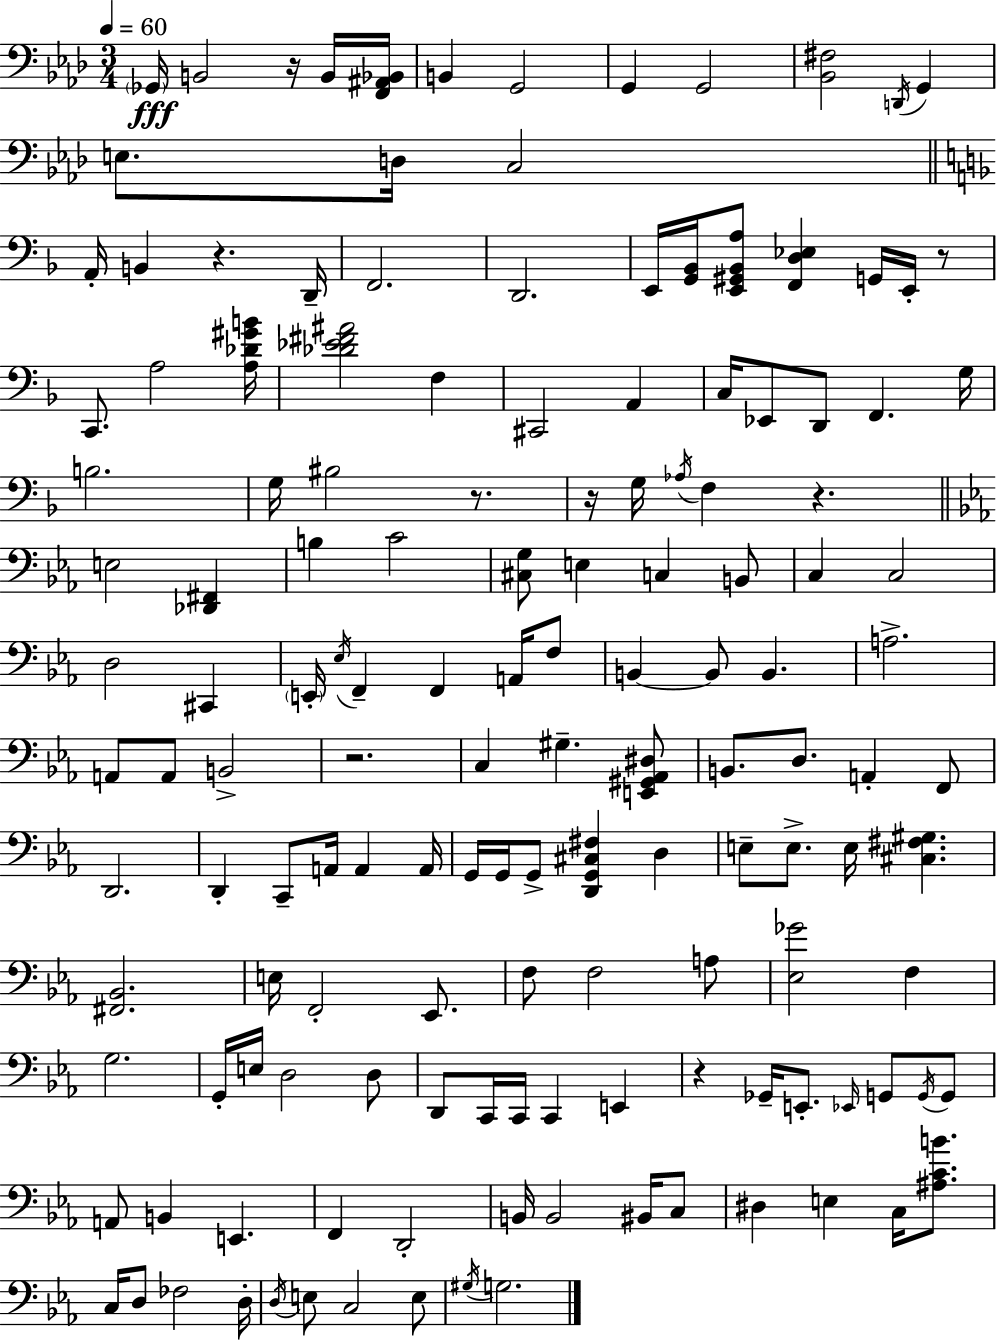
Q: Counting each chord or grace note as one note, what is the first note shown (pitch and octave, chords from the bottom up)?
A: Gb2